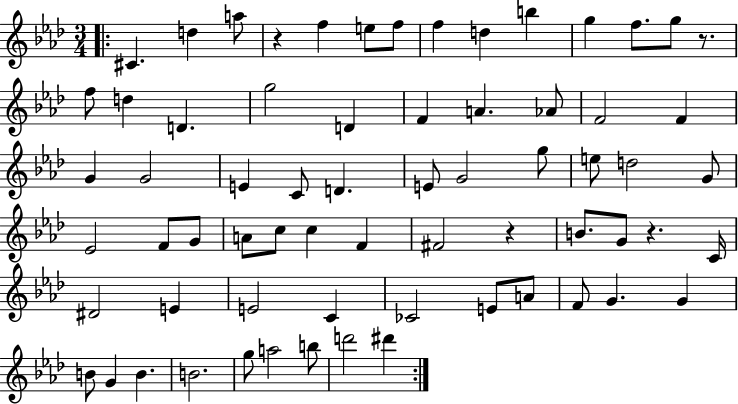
{
  \clef treble
  \numericTimeSignature
  \time 3/4
  \key aes \major
  \repeat volta 2 { \bar ".|:" cis'4. d''4 a''8 | r4 f''4 e''8 f''8 | f''4 d''4 b''4 | g''4 f''8. g''8 r8. | \break f''8 d''4 d'4. | g''2 d'4 | f'4 a'4. aes'8 | f'2 f'4 | \break g'4 g'2 | e'4 c'8 d'4. | e'8 g'2 g''8 | e''8 d''2 g'8 | \break ees'2 f'8 g'8 | a'8 c''8 c''4 f'4 | fis'2 r4 | b'8. g'8 r4. c'16 | \break dis'2 e'4 | e'2 c'4 | ces'2 e'8 a'8 | f'8 g'4. g'4 | \break b'8 g'4 b'4. | b'2. | g''8 a''2 b''8 | d'''2 dis'''4 | \break }
}